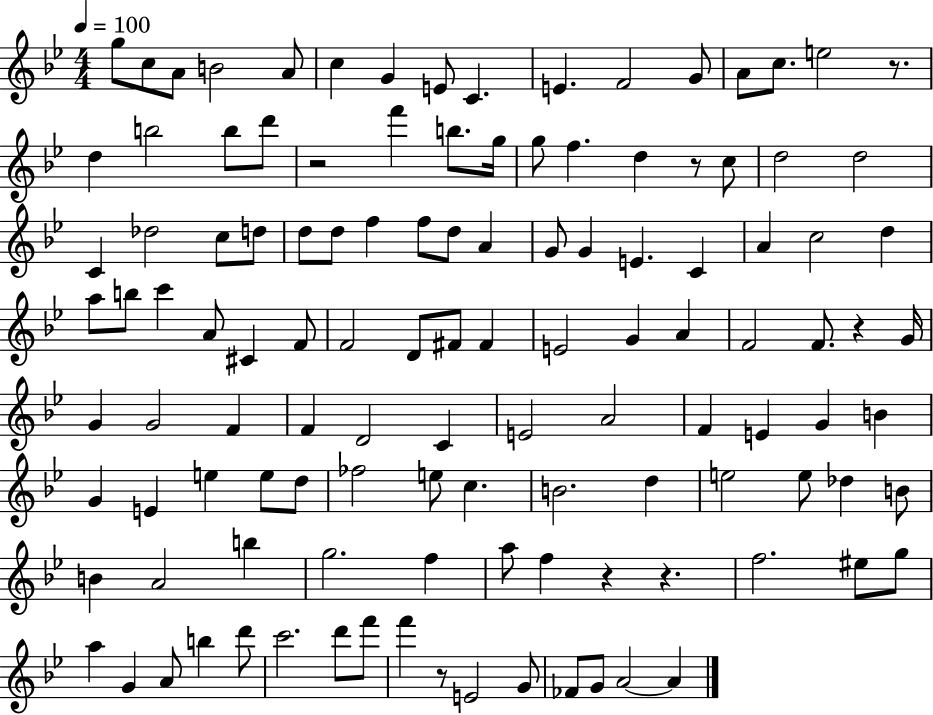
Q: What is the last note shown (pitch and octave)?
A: A4